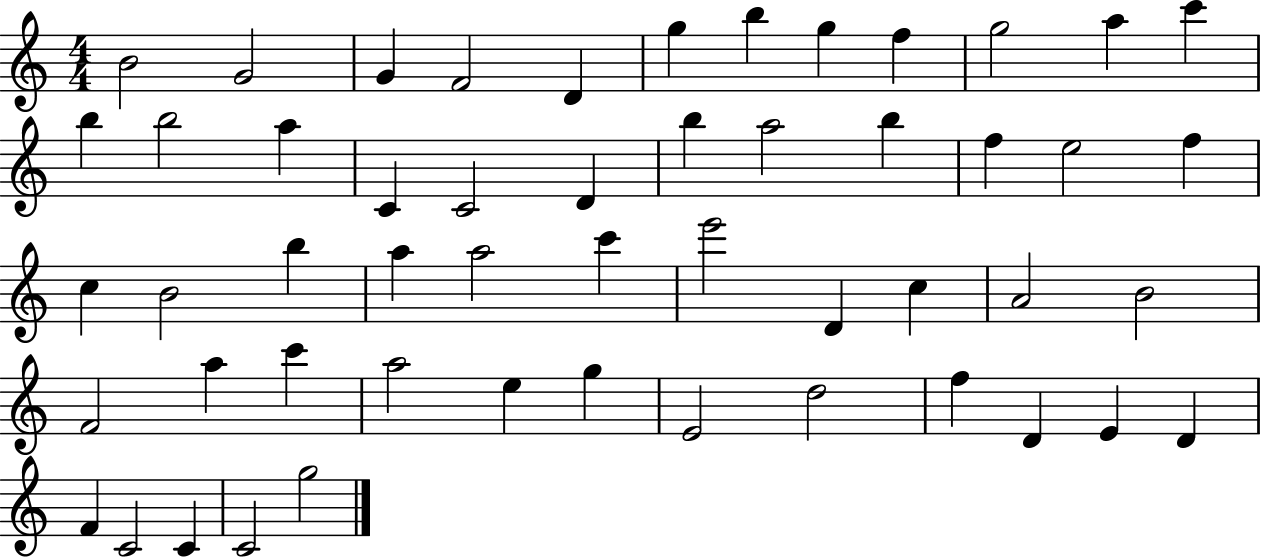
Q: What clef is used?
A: treble